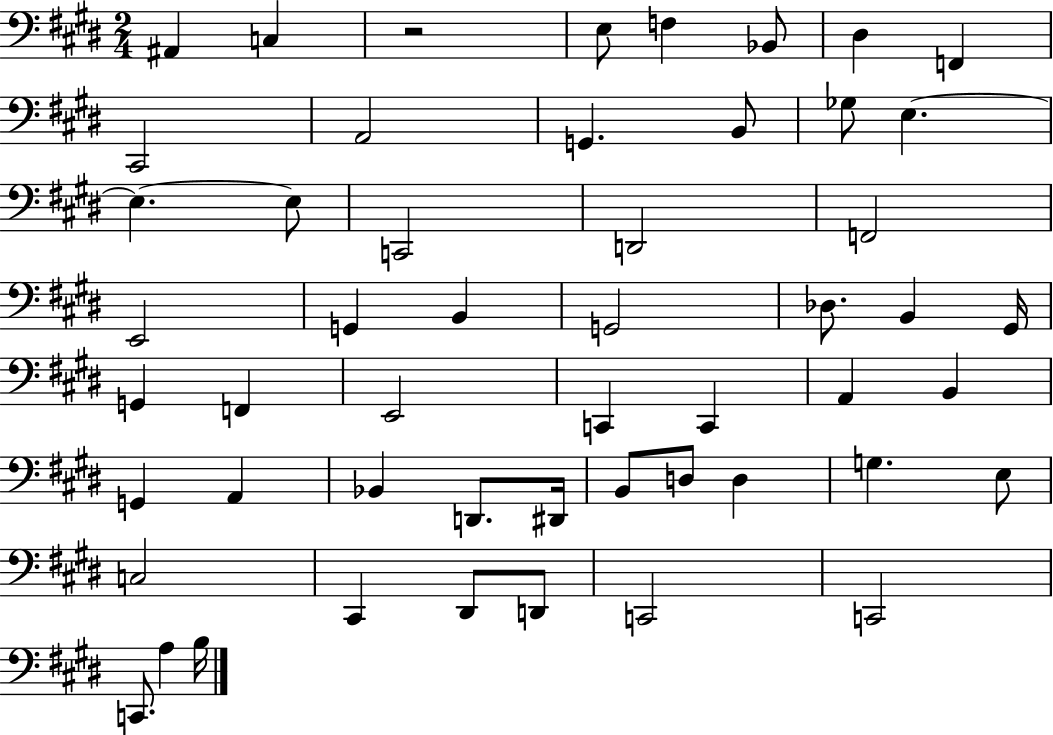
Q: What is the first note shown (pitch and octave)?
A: A#2